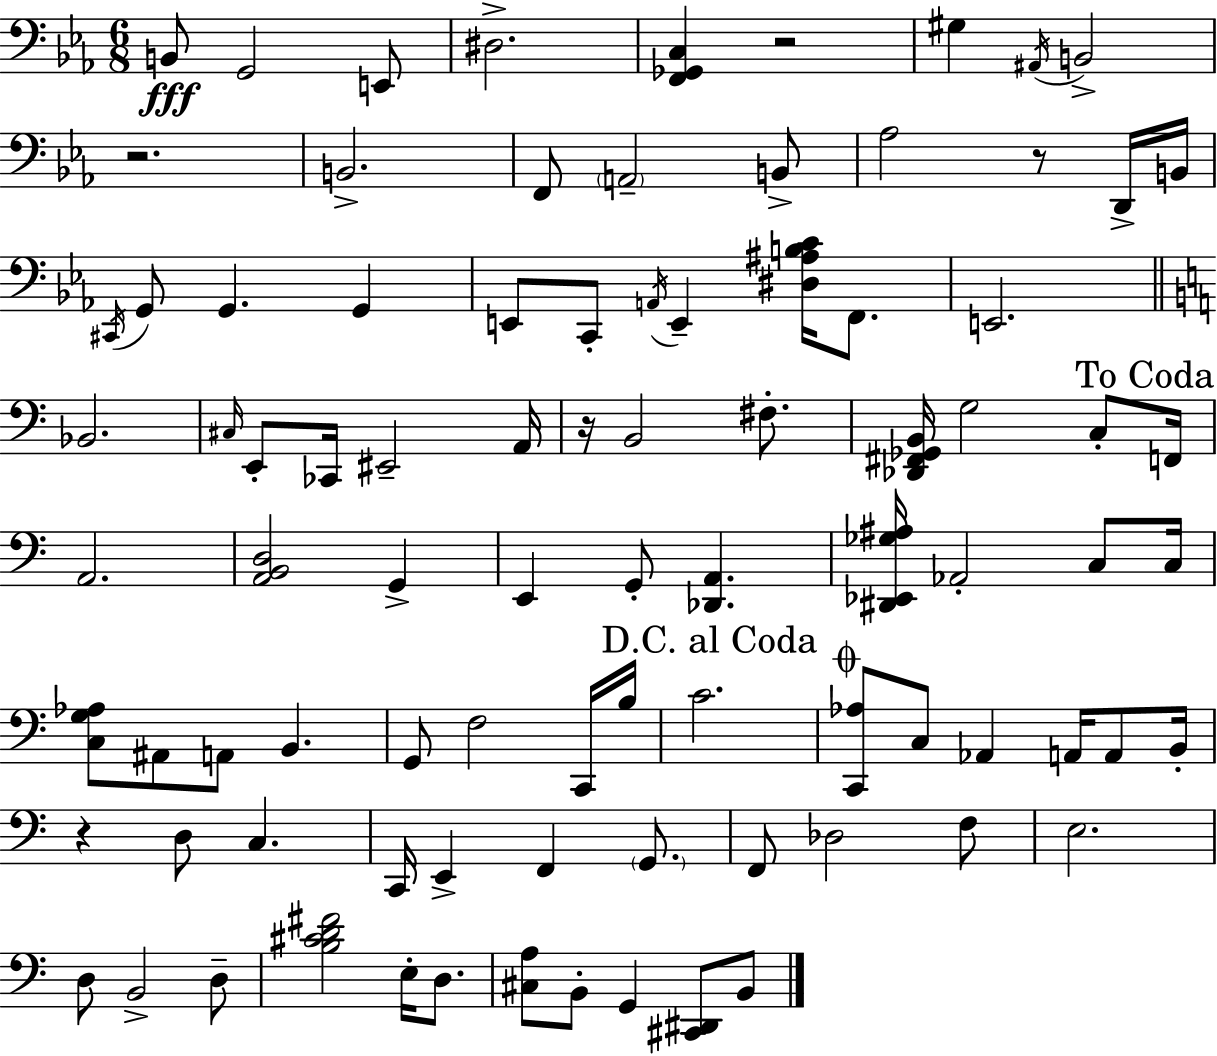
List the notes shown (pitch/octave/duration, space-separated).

B2/e G2/h E2/e D#3/h. [F2,Gb2,C3]/q R/h G#3/q {A#2/s} B2/h R/h. B2/h. F2/e A2/h B2/e Ab3/h R/e D2/s B2/s {C#2/s} G2/e G2/q. G2/q E2/e C2/e {A2/s} E2/q [D#3,A#3,B3,C4]/s F2/e. E2/h. Bb2/h. {C#3/s} E2/e Cb2/s E#2/h A2/s R/s B2/h F#3/e. [Db2,F#2,Gb2,B2]/s G3/h C3/e F2/s A2/h. [A2,B2,D3]/h G2/q E2/q G2/e [Db2,A2]/q. [D#2,Eb2,Gb3,A#3]/s Ab2/h C3/e C3/s [C3,G3,Ab3]/e A#2/e A2/e B2/q. G2/e F3/h C2/s B3/s C4/h. [C2,Ab3]/e C3/e Ab2/q A2/s A2/e B2/s R/q D3/e C3/q. C2/s E2/q F2/q G2/e. F2/e Db3/h F3/e E3/h. D3/e B2/h D3/e [B3,C#4,D4,F#4]/h E3/s D3/e. [C#3,A3]/e B2/e G2/q [C#2,D#2]/e B2/e